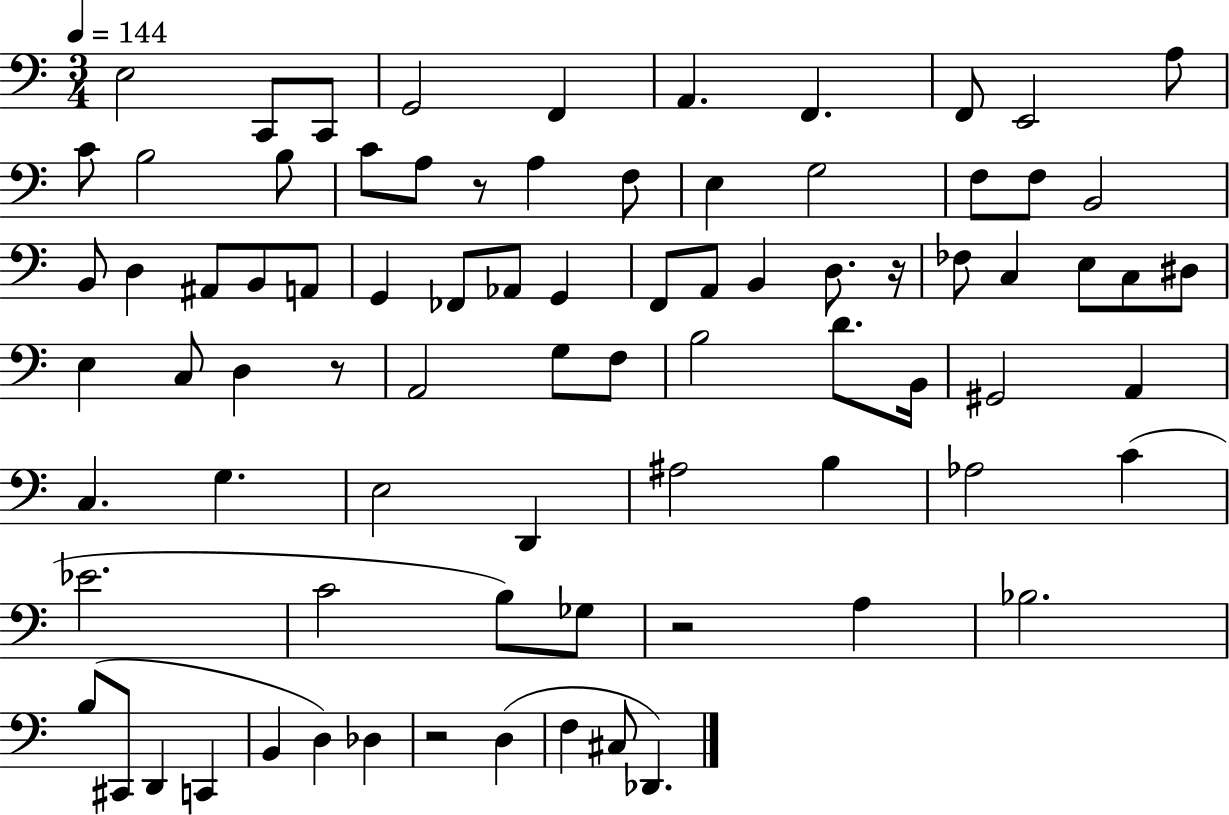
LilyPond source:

{
  \clef bass
  \numericTimeSignature
  \time 3/4
  \key c \major
  \tempo 4 = 144
  e2 c,8 c,8 | g,2 f,4 | a,4. f,4. | f,8 e,2 a8 | \break c'8 b2 b8 | c'8 a8 r8 a4 f8 | e4 g2 | f8 f8 b,2 | \break b,8 d4 ais,8 b,8 a,8 | g,4 fes,8 aes,8 g,4 | f,8 a,8 b,4 d8. r16 | fes8 c4 e8 c8 dis8 | \break e4 c8 d4 r8 | a,2 g8 f8 | b2 d'8. b,16 | gis,2 a,4 | \break c4. g4. | e2 d,4 | ais2 b4 | aes2 c'4( | \break ees'2. | c'2 b8) ges8 | r2 a4 | bes2. | \break b8( cis,8 d,4 c,4 | b,4 d4) des4 | r2 d4( | f4 cis8 des,4.) | \break \bar "|."
}